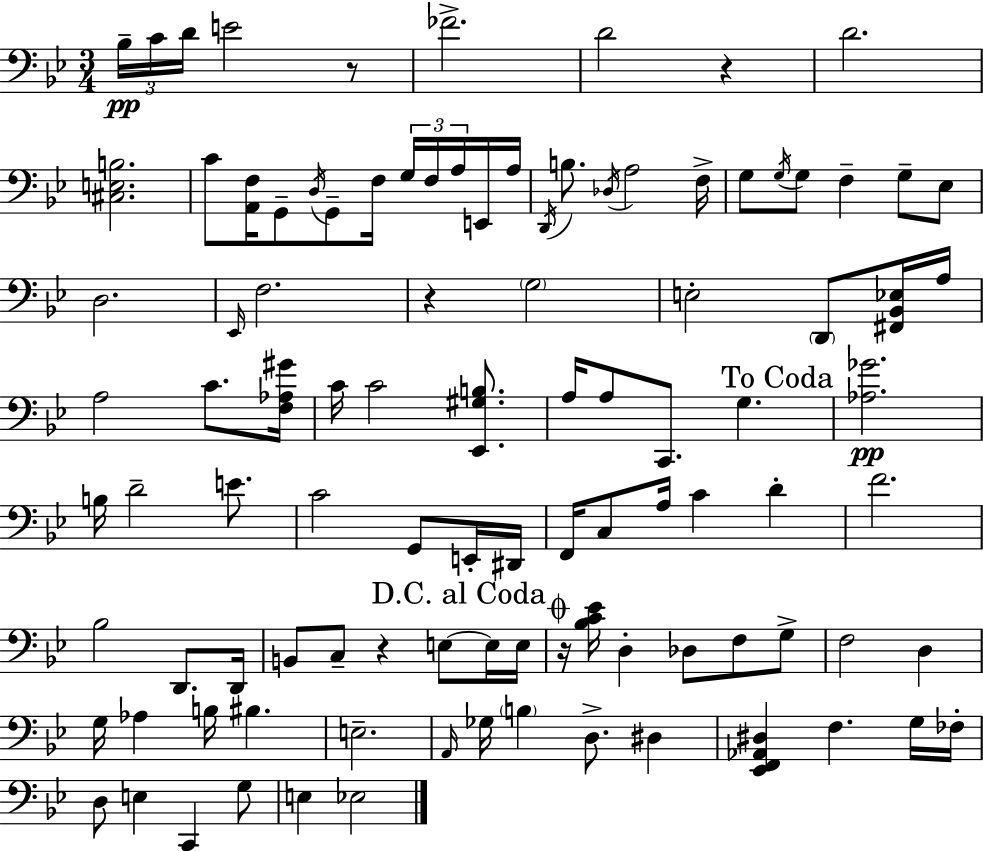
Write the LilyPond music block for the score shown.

{
  \clef bass
  \numericTimeSignature
  \time 3/4
  \key bes \major
  \tuplet 3/2 { bes16--\pp c'16 d'16 } e'2 r8 | fes'2.-> | d'2 r4 | d'2. | \break <cis e b>2. | c'8 <a, f>16 g,8-- \acciaccatura { d16 } g,8-- f16 \tuplet 3/2 { g16 f16 a16 } e,16 a16 | \acciaccatura { d,16 } b8. \acciaccatura { des16 } a2 f16-> | g8 \acciaccatura { g16 } g8 f4-- g8-- ees8 | \break d2. | \grace { ees,16 } f2. | r4 \parenthesize g2 | e2-. \parenthesize d,8 <fis, bes, ees>16 a16 | \break a2 c'8. <f aes gis'>16 | c'16 c'2 <ees, gis b>8. | a16 a8 c,8. g4. | \once \override Score.RehearsalMark.break-visibility = #begin-of-line-invisible \once \override Score.RehearsalMark.self-alignment-X = #RIGHT \mark "To Coda" <aes ges'>2.\pp | \break b16 d'2-- e'8. | c'2 g,8 e,16-. dis,16 | f,16 c8 a16 c'4 d'4-. | f'2. | \break bes2 d,8. d,16 | b,8 c8-- r4 e8~ e16 e16 | \once \override Score.RehearsalMark.break-visibility = #begin-of-line-invisible \once \override Score.RehearsalMark.self-alignment-X = #RIGHT \mark "D.C. al Coda" <>^\markup { \musicglyph "scripts.coda" } r16 <bes c' ees'>16 d4-. des8 f8 g8-> | f2 d4 | \break g16 aes4 b16 bis4. | e2.-- | \grace { a,16 } ges16 \parenthesize b4 d8.-> dis4 | <ees, f, aes, dis>4 f4. g16 fes16-. | \break d8 e4 c,4 g8 | e4 ees2 | \bar "|."
}